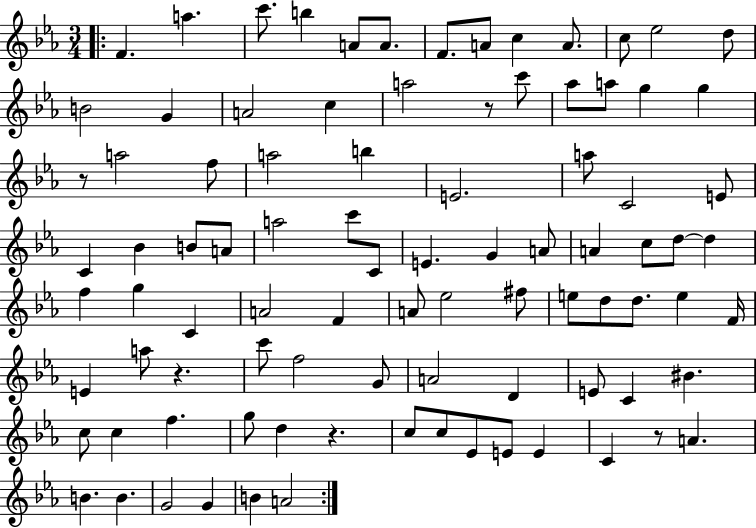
{
  \clef treble
  \numericTimeSignature
  \time 3/4
  \key ees \major
  \repeat volta 2 { \bar ".|:" f'4. a''4. | c'''8. b''4 a'8 a'8. | f'8. a'8 c''4 a'8. | c''8 ees''2 d''8 | \break b'2 g'4 | a'2 c''4 | a''2 r8 c'''8 | aes''8 a''8 g''4 g''4 | \break r8 a''2 f''8 | a''2 b''4 | e'2. | a''8 c'2 e'8 | \break c'4 bes'4 b'8 a'8 | a''2 c'''8 c'8 | e'4. g'4 a'8 | a'4 c''8 d''8~ d''4 | \break f''4 g''4 c'4 | a'2 f'4 | a'8 ees''2 fis''8 | e''8 d''8 d''8. e''4 f'16 | \break e'4 a''8 r4. | c'''8 f''2 g'8 | a'2 d'4 | e'8 c'4 bis'4. | \break c''8 c''4 f''4. | g''8 d''4 r4. | c''8 c''8 ees'8 e'8 e'4 | c'4 r8 a'4. | \break b'4. b'4. | g'2 g'4 | b'4 a'2 | }
}